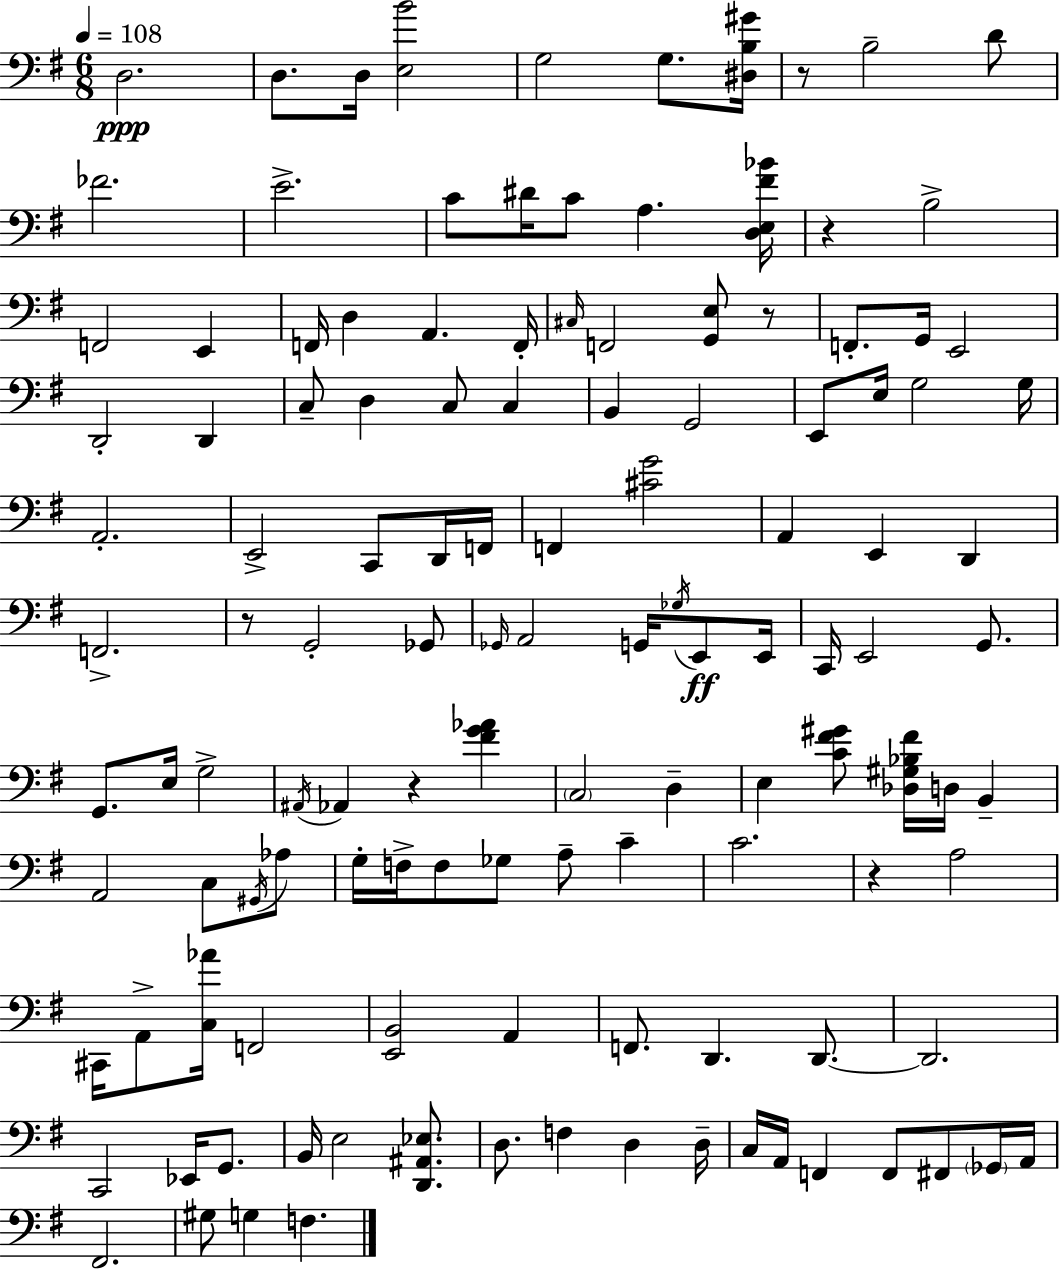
{
  \clef bass
  \numericTimeSignature
  \time 6/8
  \key e \minor
  \tempo 4 = 108
  d2.\ppp | d8. d16 <e b'>2 | g2 g8. <dis b gis'>16 | r8 b2-- d'8 | \break fes'2. | e'2.-> | c'8 dis'16 c'8 a4. <d e fis' bes'>16 | r4 b2-> | \break f,2 e,4 | f,16 d4 a,4. f,16-. | \grace { cis16 } f,2 <g, e>8 r8 | f,8.-. g,16 e,2 | \break d,2-. d,4 | c8-- d4 c8 c4 | b,4 g,2 | e,8 e16 g2 g16 | \break a,2.-. | e,2-> c,8 d,16 f,16 | f,4 <cis' g'>2 | a,4 e,4 d,4 | \break f,2.-> | r8 g,2-. ges,8 | \grace { ges,16 } a,2 g,16 \acciaccatura { ges16 } e,8\ff e,16 | c,16 e,2 g,8. | \break g,8. e16 g2-> | \acciaccatura { ais,16 } aes,4 r4 <fis' g' aes'>4 | \parenthesize c2 d4-- | e4 <c' fis' gis'>8 <des gis bes fis'>16 d16 b,4-- | \break a,2 c8 \acciaccatura { gis,16 } aes8 | g16-. f16-> f8 ges8 a8-- c'4-- | c'2. | r4 a2 | \break cis,16 a,8-> <c aes'>16 f,2 | <e, b,>2 a,4 | f,8. d,4. d,8.~ | d,2. | \break c,2 ees,16 g,8. | b,16 e2 <d, ais, ees>8. | d8. f4 d4 d16-- | c16 a,16 f,4 f,8 fis,8 \parenthesize ges,16 a,16 | \break fis,2. | gis8 g4 f4. | \bar "|."
}